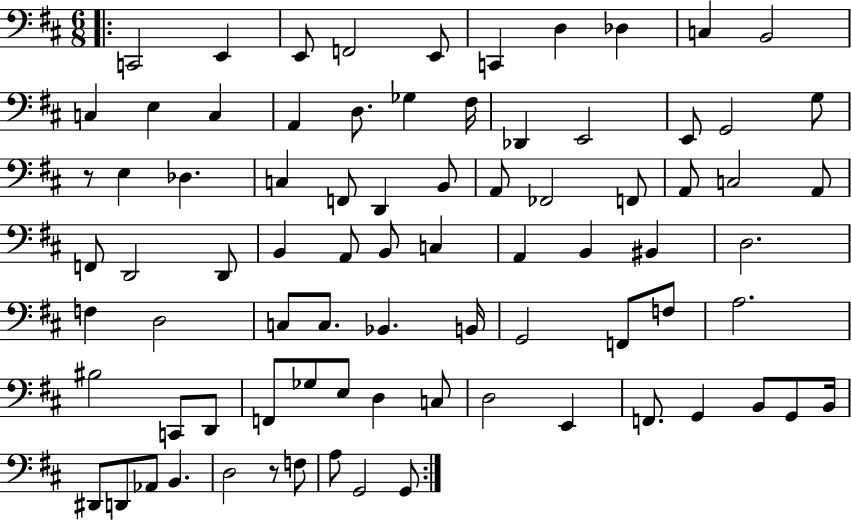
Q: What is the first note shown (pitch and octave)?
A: C2